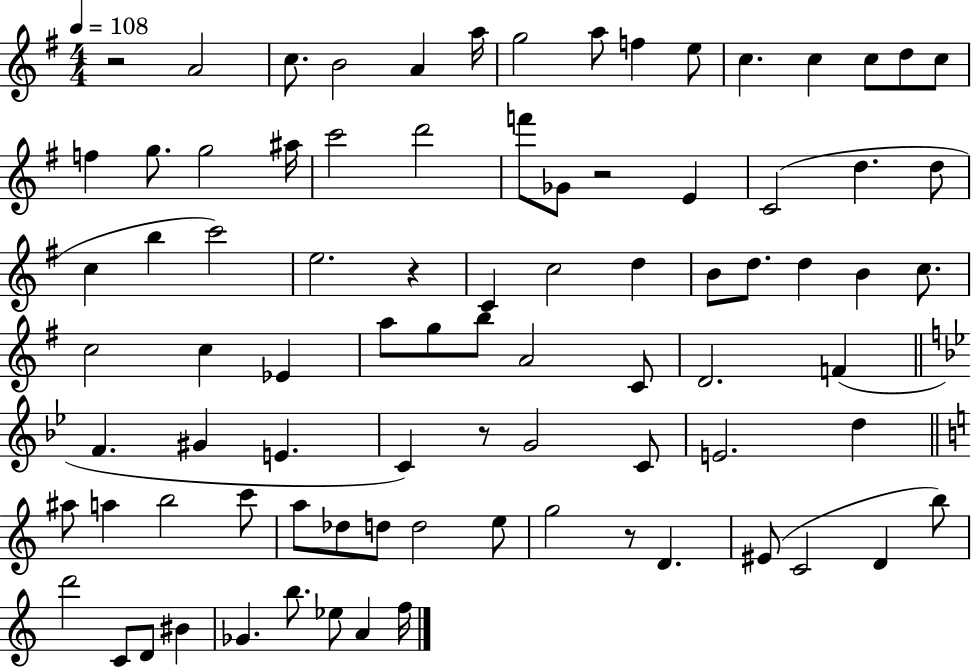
R/h A4/h C5/e. B4/h A4/q A5/s G5/h A5/e F5/q E5/e C5/q. C5/q C5/e D5/e C5/e F5/q G5/e. G5/h A#5/s C6/h D6/h F6/e Gb4/e R/h E4/q C4/h D5/q. D5/e C5/q B5/q C6/h E5/h. R/q C4/q C5/h D5/q B4/e D5/e. D5/q B4/q C5/e. C5/h C5/q Eb4/q A5/e G5/e B5/e A4/h C4/e D4/h. F4/q F4/q. G#4/q E4/q. C4/q R/e G4/h C4/e E4/h. D5/q A#5/e A5/q B5/h C6/e A5/e Db5/e D5/e D5/h E5/e G5/h R/e D4/q. E#4/e C4/h D4/q B5/e D6/h C4/e D4/e B#4/q Gb4/q. B5/e. Eb5/e A4/q F5/s